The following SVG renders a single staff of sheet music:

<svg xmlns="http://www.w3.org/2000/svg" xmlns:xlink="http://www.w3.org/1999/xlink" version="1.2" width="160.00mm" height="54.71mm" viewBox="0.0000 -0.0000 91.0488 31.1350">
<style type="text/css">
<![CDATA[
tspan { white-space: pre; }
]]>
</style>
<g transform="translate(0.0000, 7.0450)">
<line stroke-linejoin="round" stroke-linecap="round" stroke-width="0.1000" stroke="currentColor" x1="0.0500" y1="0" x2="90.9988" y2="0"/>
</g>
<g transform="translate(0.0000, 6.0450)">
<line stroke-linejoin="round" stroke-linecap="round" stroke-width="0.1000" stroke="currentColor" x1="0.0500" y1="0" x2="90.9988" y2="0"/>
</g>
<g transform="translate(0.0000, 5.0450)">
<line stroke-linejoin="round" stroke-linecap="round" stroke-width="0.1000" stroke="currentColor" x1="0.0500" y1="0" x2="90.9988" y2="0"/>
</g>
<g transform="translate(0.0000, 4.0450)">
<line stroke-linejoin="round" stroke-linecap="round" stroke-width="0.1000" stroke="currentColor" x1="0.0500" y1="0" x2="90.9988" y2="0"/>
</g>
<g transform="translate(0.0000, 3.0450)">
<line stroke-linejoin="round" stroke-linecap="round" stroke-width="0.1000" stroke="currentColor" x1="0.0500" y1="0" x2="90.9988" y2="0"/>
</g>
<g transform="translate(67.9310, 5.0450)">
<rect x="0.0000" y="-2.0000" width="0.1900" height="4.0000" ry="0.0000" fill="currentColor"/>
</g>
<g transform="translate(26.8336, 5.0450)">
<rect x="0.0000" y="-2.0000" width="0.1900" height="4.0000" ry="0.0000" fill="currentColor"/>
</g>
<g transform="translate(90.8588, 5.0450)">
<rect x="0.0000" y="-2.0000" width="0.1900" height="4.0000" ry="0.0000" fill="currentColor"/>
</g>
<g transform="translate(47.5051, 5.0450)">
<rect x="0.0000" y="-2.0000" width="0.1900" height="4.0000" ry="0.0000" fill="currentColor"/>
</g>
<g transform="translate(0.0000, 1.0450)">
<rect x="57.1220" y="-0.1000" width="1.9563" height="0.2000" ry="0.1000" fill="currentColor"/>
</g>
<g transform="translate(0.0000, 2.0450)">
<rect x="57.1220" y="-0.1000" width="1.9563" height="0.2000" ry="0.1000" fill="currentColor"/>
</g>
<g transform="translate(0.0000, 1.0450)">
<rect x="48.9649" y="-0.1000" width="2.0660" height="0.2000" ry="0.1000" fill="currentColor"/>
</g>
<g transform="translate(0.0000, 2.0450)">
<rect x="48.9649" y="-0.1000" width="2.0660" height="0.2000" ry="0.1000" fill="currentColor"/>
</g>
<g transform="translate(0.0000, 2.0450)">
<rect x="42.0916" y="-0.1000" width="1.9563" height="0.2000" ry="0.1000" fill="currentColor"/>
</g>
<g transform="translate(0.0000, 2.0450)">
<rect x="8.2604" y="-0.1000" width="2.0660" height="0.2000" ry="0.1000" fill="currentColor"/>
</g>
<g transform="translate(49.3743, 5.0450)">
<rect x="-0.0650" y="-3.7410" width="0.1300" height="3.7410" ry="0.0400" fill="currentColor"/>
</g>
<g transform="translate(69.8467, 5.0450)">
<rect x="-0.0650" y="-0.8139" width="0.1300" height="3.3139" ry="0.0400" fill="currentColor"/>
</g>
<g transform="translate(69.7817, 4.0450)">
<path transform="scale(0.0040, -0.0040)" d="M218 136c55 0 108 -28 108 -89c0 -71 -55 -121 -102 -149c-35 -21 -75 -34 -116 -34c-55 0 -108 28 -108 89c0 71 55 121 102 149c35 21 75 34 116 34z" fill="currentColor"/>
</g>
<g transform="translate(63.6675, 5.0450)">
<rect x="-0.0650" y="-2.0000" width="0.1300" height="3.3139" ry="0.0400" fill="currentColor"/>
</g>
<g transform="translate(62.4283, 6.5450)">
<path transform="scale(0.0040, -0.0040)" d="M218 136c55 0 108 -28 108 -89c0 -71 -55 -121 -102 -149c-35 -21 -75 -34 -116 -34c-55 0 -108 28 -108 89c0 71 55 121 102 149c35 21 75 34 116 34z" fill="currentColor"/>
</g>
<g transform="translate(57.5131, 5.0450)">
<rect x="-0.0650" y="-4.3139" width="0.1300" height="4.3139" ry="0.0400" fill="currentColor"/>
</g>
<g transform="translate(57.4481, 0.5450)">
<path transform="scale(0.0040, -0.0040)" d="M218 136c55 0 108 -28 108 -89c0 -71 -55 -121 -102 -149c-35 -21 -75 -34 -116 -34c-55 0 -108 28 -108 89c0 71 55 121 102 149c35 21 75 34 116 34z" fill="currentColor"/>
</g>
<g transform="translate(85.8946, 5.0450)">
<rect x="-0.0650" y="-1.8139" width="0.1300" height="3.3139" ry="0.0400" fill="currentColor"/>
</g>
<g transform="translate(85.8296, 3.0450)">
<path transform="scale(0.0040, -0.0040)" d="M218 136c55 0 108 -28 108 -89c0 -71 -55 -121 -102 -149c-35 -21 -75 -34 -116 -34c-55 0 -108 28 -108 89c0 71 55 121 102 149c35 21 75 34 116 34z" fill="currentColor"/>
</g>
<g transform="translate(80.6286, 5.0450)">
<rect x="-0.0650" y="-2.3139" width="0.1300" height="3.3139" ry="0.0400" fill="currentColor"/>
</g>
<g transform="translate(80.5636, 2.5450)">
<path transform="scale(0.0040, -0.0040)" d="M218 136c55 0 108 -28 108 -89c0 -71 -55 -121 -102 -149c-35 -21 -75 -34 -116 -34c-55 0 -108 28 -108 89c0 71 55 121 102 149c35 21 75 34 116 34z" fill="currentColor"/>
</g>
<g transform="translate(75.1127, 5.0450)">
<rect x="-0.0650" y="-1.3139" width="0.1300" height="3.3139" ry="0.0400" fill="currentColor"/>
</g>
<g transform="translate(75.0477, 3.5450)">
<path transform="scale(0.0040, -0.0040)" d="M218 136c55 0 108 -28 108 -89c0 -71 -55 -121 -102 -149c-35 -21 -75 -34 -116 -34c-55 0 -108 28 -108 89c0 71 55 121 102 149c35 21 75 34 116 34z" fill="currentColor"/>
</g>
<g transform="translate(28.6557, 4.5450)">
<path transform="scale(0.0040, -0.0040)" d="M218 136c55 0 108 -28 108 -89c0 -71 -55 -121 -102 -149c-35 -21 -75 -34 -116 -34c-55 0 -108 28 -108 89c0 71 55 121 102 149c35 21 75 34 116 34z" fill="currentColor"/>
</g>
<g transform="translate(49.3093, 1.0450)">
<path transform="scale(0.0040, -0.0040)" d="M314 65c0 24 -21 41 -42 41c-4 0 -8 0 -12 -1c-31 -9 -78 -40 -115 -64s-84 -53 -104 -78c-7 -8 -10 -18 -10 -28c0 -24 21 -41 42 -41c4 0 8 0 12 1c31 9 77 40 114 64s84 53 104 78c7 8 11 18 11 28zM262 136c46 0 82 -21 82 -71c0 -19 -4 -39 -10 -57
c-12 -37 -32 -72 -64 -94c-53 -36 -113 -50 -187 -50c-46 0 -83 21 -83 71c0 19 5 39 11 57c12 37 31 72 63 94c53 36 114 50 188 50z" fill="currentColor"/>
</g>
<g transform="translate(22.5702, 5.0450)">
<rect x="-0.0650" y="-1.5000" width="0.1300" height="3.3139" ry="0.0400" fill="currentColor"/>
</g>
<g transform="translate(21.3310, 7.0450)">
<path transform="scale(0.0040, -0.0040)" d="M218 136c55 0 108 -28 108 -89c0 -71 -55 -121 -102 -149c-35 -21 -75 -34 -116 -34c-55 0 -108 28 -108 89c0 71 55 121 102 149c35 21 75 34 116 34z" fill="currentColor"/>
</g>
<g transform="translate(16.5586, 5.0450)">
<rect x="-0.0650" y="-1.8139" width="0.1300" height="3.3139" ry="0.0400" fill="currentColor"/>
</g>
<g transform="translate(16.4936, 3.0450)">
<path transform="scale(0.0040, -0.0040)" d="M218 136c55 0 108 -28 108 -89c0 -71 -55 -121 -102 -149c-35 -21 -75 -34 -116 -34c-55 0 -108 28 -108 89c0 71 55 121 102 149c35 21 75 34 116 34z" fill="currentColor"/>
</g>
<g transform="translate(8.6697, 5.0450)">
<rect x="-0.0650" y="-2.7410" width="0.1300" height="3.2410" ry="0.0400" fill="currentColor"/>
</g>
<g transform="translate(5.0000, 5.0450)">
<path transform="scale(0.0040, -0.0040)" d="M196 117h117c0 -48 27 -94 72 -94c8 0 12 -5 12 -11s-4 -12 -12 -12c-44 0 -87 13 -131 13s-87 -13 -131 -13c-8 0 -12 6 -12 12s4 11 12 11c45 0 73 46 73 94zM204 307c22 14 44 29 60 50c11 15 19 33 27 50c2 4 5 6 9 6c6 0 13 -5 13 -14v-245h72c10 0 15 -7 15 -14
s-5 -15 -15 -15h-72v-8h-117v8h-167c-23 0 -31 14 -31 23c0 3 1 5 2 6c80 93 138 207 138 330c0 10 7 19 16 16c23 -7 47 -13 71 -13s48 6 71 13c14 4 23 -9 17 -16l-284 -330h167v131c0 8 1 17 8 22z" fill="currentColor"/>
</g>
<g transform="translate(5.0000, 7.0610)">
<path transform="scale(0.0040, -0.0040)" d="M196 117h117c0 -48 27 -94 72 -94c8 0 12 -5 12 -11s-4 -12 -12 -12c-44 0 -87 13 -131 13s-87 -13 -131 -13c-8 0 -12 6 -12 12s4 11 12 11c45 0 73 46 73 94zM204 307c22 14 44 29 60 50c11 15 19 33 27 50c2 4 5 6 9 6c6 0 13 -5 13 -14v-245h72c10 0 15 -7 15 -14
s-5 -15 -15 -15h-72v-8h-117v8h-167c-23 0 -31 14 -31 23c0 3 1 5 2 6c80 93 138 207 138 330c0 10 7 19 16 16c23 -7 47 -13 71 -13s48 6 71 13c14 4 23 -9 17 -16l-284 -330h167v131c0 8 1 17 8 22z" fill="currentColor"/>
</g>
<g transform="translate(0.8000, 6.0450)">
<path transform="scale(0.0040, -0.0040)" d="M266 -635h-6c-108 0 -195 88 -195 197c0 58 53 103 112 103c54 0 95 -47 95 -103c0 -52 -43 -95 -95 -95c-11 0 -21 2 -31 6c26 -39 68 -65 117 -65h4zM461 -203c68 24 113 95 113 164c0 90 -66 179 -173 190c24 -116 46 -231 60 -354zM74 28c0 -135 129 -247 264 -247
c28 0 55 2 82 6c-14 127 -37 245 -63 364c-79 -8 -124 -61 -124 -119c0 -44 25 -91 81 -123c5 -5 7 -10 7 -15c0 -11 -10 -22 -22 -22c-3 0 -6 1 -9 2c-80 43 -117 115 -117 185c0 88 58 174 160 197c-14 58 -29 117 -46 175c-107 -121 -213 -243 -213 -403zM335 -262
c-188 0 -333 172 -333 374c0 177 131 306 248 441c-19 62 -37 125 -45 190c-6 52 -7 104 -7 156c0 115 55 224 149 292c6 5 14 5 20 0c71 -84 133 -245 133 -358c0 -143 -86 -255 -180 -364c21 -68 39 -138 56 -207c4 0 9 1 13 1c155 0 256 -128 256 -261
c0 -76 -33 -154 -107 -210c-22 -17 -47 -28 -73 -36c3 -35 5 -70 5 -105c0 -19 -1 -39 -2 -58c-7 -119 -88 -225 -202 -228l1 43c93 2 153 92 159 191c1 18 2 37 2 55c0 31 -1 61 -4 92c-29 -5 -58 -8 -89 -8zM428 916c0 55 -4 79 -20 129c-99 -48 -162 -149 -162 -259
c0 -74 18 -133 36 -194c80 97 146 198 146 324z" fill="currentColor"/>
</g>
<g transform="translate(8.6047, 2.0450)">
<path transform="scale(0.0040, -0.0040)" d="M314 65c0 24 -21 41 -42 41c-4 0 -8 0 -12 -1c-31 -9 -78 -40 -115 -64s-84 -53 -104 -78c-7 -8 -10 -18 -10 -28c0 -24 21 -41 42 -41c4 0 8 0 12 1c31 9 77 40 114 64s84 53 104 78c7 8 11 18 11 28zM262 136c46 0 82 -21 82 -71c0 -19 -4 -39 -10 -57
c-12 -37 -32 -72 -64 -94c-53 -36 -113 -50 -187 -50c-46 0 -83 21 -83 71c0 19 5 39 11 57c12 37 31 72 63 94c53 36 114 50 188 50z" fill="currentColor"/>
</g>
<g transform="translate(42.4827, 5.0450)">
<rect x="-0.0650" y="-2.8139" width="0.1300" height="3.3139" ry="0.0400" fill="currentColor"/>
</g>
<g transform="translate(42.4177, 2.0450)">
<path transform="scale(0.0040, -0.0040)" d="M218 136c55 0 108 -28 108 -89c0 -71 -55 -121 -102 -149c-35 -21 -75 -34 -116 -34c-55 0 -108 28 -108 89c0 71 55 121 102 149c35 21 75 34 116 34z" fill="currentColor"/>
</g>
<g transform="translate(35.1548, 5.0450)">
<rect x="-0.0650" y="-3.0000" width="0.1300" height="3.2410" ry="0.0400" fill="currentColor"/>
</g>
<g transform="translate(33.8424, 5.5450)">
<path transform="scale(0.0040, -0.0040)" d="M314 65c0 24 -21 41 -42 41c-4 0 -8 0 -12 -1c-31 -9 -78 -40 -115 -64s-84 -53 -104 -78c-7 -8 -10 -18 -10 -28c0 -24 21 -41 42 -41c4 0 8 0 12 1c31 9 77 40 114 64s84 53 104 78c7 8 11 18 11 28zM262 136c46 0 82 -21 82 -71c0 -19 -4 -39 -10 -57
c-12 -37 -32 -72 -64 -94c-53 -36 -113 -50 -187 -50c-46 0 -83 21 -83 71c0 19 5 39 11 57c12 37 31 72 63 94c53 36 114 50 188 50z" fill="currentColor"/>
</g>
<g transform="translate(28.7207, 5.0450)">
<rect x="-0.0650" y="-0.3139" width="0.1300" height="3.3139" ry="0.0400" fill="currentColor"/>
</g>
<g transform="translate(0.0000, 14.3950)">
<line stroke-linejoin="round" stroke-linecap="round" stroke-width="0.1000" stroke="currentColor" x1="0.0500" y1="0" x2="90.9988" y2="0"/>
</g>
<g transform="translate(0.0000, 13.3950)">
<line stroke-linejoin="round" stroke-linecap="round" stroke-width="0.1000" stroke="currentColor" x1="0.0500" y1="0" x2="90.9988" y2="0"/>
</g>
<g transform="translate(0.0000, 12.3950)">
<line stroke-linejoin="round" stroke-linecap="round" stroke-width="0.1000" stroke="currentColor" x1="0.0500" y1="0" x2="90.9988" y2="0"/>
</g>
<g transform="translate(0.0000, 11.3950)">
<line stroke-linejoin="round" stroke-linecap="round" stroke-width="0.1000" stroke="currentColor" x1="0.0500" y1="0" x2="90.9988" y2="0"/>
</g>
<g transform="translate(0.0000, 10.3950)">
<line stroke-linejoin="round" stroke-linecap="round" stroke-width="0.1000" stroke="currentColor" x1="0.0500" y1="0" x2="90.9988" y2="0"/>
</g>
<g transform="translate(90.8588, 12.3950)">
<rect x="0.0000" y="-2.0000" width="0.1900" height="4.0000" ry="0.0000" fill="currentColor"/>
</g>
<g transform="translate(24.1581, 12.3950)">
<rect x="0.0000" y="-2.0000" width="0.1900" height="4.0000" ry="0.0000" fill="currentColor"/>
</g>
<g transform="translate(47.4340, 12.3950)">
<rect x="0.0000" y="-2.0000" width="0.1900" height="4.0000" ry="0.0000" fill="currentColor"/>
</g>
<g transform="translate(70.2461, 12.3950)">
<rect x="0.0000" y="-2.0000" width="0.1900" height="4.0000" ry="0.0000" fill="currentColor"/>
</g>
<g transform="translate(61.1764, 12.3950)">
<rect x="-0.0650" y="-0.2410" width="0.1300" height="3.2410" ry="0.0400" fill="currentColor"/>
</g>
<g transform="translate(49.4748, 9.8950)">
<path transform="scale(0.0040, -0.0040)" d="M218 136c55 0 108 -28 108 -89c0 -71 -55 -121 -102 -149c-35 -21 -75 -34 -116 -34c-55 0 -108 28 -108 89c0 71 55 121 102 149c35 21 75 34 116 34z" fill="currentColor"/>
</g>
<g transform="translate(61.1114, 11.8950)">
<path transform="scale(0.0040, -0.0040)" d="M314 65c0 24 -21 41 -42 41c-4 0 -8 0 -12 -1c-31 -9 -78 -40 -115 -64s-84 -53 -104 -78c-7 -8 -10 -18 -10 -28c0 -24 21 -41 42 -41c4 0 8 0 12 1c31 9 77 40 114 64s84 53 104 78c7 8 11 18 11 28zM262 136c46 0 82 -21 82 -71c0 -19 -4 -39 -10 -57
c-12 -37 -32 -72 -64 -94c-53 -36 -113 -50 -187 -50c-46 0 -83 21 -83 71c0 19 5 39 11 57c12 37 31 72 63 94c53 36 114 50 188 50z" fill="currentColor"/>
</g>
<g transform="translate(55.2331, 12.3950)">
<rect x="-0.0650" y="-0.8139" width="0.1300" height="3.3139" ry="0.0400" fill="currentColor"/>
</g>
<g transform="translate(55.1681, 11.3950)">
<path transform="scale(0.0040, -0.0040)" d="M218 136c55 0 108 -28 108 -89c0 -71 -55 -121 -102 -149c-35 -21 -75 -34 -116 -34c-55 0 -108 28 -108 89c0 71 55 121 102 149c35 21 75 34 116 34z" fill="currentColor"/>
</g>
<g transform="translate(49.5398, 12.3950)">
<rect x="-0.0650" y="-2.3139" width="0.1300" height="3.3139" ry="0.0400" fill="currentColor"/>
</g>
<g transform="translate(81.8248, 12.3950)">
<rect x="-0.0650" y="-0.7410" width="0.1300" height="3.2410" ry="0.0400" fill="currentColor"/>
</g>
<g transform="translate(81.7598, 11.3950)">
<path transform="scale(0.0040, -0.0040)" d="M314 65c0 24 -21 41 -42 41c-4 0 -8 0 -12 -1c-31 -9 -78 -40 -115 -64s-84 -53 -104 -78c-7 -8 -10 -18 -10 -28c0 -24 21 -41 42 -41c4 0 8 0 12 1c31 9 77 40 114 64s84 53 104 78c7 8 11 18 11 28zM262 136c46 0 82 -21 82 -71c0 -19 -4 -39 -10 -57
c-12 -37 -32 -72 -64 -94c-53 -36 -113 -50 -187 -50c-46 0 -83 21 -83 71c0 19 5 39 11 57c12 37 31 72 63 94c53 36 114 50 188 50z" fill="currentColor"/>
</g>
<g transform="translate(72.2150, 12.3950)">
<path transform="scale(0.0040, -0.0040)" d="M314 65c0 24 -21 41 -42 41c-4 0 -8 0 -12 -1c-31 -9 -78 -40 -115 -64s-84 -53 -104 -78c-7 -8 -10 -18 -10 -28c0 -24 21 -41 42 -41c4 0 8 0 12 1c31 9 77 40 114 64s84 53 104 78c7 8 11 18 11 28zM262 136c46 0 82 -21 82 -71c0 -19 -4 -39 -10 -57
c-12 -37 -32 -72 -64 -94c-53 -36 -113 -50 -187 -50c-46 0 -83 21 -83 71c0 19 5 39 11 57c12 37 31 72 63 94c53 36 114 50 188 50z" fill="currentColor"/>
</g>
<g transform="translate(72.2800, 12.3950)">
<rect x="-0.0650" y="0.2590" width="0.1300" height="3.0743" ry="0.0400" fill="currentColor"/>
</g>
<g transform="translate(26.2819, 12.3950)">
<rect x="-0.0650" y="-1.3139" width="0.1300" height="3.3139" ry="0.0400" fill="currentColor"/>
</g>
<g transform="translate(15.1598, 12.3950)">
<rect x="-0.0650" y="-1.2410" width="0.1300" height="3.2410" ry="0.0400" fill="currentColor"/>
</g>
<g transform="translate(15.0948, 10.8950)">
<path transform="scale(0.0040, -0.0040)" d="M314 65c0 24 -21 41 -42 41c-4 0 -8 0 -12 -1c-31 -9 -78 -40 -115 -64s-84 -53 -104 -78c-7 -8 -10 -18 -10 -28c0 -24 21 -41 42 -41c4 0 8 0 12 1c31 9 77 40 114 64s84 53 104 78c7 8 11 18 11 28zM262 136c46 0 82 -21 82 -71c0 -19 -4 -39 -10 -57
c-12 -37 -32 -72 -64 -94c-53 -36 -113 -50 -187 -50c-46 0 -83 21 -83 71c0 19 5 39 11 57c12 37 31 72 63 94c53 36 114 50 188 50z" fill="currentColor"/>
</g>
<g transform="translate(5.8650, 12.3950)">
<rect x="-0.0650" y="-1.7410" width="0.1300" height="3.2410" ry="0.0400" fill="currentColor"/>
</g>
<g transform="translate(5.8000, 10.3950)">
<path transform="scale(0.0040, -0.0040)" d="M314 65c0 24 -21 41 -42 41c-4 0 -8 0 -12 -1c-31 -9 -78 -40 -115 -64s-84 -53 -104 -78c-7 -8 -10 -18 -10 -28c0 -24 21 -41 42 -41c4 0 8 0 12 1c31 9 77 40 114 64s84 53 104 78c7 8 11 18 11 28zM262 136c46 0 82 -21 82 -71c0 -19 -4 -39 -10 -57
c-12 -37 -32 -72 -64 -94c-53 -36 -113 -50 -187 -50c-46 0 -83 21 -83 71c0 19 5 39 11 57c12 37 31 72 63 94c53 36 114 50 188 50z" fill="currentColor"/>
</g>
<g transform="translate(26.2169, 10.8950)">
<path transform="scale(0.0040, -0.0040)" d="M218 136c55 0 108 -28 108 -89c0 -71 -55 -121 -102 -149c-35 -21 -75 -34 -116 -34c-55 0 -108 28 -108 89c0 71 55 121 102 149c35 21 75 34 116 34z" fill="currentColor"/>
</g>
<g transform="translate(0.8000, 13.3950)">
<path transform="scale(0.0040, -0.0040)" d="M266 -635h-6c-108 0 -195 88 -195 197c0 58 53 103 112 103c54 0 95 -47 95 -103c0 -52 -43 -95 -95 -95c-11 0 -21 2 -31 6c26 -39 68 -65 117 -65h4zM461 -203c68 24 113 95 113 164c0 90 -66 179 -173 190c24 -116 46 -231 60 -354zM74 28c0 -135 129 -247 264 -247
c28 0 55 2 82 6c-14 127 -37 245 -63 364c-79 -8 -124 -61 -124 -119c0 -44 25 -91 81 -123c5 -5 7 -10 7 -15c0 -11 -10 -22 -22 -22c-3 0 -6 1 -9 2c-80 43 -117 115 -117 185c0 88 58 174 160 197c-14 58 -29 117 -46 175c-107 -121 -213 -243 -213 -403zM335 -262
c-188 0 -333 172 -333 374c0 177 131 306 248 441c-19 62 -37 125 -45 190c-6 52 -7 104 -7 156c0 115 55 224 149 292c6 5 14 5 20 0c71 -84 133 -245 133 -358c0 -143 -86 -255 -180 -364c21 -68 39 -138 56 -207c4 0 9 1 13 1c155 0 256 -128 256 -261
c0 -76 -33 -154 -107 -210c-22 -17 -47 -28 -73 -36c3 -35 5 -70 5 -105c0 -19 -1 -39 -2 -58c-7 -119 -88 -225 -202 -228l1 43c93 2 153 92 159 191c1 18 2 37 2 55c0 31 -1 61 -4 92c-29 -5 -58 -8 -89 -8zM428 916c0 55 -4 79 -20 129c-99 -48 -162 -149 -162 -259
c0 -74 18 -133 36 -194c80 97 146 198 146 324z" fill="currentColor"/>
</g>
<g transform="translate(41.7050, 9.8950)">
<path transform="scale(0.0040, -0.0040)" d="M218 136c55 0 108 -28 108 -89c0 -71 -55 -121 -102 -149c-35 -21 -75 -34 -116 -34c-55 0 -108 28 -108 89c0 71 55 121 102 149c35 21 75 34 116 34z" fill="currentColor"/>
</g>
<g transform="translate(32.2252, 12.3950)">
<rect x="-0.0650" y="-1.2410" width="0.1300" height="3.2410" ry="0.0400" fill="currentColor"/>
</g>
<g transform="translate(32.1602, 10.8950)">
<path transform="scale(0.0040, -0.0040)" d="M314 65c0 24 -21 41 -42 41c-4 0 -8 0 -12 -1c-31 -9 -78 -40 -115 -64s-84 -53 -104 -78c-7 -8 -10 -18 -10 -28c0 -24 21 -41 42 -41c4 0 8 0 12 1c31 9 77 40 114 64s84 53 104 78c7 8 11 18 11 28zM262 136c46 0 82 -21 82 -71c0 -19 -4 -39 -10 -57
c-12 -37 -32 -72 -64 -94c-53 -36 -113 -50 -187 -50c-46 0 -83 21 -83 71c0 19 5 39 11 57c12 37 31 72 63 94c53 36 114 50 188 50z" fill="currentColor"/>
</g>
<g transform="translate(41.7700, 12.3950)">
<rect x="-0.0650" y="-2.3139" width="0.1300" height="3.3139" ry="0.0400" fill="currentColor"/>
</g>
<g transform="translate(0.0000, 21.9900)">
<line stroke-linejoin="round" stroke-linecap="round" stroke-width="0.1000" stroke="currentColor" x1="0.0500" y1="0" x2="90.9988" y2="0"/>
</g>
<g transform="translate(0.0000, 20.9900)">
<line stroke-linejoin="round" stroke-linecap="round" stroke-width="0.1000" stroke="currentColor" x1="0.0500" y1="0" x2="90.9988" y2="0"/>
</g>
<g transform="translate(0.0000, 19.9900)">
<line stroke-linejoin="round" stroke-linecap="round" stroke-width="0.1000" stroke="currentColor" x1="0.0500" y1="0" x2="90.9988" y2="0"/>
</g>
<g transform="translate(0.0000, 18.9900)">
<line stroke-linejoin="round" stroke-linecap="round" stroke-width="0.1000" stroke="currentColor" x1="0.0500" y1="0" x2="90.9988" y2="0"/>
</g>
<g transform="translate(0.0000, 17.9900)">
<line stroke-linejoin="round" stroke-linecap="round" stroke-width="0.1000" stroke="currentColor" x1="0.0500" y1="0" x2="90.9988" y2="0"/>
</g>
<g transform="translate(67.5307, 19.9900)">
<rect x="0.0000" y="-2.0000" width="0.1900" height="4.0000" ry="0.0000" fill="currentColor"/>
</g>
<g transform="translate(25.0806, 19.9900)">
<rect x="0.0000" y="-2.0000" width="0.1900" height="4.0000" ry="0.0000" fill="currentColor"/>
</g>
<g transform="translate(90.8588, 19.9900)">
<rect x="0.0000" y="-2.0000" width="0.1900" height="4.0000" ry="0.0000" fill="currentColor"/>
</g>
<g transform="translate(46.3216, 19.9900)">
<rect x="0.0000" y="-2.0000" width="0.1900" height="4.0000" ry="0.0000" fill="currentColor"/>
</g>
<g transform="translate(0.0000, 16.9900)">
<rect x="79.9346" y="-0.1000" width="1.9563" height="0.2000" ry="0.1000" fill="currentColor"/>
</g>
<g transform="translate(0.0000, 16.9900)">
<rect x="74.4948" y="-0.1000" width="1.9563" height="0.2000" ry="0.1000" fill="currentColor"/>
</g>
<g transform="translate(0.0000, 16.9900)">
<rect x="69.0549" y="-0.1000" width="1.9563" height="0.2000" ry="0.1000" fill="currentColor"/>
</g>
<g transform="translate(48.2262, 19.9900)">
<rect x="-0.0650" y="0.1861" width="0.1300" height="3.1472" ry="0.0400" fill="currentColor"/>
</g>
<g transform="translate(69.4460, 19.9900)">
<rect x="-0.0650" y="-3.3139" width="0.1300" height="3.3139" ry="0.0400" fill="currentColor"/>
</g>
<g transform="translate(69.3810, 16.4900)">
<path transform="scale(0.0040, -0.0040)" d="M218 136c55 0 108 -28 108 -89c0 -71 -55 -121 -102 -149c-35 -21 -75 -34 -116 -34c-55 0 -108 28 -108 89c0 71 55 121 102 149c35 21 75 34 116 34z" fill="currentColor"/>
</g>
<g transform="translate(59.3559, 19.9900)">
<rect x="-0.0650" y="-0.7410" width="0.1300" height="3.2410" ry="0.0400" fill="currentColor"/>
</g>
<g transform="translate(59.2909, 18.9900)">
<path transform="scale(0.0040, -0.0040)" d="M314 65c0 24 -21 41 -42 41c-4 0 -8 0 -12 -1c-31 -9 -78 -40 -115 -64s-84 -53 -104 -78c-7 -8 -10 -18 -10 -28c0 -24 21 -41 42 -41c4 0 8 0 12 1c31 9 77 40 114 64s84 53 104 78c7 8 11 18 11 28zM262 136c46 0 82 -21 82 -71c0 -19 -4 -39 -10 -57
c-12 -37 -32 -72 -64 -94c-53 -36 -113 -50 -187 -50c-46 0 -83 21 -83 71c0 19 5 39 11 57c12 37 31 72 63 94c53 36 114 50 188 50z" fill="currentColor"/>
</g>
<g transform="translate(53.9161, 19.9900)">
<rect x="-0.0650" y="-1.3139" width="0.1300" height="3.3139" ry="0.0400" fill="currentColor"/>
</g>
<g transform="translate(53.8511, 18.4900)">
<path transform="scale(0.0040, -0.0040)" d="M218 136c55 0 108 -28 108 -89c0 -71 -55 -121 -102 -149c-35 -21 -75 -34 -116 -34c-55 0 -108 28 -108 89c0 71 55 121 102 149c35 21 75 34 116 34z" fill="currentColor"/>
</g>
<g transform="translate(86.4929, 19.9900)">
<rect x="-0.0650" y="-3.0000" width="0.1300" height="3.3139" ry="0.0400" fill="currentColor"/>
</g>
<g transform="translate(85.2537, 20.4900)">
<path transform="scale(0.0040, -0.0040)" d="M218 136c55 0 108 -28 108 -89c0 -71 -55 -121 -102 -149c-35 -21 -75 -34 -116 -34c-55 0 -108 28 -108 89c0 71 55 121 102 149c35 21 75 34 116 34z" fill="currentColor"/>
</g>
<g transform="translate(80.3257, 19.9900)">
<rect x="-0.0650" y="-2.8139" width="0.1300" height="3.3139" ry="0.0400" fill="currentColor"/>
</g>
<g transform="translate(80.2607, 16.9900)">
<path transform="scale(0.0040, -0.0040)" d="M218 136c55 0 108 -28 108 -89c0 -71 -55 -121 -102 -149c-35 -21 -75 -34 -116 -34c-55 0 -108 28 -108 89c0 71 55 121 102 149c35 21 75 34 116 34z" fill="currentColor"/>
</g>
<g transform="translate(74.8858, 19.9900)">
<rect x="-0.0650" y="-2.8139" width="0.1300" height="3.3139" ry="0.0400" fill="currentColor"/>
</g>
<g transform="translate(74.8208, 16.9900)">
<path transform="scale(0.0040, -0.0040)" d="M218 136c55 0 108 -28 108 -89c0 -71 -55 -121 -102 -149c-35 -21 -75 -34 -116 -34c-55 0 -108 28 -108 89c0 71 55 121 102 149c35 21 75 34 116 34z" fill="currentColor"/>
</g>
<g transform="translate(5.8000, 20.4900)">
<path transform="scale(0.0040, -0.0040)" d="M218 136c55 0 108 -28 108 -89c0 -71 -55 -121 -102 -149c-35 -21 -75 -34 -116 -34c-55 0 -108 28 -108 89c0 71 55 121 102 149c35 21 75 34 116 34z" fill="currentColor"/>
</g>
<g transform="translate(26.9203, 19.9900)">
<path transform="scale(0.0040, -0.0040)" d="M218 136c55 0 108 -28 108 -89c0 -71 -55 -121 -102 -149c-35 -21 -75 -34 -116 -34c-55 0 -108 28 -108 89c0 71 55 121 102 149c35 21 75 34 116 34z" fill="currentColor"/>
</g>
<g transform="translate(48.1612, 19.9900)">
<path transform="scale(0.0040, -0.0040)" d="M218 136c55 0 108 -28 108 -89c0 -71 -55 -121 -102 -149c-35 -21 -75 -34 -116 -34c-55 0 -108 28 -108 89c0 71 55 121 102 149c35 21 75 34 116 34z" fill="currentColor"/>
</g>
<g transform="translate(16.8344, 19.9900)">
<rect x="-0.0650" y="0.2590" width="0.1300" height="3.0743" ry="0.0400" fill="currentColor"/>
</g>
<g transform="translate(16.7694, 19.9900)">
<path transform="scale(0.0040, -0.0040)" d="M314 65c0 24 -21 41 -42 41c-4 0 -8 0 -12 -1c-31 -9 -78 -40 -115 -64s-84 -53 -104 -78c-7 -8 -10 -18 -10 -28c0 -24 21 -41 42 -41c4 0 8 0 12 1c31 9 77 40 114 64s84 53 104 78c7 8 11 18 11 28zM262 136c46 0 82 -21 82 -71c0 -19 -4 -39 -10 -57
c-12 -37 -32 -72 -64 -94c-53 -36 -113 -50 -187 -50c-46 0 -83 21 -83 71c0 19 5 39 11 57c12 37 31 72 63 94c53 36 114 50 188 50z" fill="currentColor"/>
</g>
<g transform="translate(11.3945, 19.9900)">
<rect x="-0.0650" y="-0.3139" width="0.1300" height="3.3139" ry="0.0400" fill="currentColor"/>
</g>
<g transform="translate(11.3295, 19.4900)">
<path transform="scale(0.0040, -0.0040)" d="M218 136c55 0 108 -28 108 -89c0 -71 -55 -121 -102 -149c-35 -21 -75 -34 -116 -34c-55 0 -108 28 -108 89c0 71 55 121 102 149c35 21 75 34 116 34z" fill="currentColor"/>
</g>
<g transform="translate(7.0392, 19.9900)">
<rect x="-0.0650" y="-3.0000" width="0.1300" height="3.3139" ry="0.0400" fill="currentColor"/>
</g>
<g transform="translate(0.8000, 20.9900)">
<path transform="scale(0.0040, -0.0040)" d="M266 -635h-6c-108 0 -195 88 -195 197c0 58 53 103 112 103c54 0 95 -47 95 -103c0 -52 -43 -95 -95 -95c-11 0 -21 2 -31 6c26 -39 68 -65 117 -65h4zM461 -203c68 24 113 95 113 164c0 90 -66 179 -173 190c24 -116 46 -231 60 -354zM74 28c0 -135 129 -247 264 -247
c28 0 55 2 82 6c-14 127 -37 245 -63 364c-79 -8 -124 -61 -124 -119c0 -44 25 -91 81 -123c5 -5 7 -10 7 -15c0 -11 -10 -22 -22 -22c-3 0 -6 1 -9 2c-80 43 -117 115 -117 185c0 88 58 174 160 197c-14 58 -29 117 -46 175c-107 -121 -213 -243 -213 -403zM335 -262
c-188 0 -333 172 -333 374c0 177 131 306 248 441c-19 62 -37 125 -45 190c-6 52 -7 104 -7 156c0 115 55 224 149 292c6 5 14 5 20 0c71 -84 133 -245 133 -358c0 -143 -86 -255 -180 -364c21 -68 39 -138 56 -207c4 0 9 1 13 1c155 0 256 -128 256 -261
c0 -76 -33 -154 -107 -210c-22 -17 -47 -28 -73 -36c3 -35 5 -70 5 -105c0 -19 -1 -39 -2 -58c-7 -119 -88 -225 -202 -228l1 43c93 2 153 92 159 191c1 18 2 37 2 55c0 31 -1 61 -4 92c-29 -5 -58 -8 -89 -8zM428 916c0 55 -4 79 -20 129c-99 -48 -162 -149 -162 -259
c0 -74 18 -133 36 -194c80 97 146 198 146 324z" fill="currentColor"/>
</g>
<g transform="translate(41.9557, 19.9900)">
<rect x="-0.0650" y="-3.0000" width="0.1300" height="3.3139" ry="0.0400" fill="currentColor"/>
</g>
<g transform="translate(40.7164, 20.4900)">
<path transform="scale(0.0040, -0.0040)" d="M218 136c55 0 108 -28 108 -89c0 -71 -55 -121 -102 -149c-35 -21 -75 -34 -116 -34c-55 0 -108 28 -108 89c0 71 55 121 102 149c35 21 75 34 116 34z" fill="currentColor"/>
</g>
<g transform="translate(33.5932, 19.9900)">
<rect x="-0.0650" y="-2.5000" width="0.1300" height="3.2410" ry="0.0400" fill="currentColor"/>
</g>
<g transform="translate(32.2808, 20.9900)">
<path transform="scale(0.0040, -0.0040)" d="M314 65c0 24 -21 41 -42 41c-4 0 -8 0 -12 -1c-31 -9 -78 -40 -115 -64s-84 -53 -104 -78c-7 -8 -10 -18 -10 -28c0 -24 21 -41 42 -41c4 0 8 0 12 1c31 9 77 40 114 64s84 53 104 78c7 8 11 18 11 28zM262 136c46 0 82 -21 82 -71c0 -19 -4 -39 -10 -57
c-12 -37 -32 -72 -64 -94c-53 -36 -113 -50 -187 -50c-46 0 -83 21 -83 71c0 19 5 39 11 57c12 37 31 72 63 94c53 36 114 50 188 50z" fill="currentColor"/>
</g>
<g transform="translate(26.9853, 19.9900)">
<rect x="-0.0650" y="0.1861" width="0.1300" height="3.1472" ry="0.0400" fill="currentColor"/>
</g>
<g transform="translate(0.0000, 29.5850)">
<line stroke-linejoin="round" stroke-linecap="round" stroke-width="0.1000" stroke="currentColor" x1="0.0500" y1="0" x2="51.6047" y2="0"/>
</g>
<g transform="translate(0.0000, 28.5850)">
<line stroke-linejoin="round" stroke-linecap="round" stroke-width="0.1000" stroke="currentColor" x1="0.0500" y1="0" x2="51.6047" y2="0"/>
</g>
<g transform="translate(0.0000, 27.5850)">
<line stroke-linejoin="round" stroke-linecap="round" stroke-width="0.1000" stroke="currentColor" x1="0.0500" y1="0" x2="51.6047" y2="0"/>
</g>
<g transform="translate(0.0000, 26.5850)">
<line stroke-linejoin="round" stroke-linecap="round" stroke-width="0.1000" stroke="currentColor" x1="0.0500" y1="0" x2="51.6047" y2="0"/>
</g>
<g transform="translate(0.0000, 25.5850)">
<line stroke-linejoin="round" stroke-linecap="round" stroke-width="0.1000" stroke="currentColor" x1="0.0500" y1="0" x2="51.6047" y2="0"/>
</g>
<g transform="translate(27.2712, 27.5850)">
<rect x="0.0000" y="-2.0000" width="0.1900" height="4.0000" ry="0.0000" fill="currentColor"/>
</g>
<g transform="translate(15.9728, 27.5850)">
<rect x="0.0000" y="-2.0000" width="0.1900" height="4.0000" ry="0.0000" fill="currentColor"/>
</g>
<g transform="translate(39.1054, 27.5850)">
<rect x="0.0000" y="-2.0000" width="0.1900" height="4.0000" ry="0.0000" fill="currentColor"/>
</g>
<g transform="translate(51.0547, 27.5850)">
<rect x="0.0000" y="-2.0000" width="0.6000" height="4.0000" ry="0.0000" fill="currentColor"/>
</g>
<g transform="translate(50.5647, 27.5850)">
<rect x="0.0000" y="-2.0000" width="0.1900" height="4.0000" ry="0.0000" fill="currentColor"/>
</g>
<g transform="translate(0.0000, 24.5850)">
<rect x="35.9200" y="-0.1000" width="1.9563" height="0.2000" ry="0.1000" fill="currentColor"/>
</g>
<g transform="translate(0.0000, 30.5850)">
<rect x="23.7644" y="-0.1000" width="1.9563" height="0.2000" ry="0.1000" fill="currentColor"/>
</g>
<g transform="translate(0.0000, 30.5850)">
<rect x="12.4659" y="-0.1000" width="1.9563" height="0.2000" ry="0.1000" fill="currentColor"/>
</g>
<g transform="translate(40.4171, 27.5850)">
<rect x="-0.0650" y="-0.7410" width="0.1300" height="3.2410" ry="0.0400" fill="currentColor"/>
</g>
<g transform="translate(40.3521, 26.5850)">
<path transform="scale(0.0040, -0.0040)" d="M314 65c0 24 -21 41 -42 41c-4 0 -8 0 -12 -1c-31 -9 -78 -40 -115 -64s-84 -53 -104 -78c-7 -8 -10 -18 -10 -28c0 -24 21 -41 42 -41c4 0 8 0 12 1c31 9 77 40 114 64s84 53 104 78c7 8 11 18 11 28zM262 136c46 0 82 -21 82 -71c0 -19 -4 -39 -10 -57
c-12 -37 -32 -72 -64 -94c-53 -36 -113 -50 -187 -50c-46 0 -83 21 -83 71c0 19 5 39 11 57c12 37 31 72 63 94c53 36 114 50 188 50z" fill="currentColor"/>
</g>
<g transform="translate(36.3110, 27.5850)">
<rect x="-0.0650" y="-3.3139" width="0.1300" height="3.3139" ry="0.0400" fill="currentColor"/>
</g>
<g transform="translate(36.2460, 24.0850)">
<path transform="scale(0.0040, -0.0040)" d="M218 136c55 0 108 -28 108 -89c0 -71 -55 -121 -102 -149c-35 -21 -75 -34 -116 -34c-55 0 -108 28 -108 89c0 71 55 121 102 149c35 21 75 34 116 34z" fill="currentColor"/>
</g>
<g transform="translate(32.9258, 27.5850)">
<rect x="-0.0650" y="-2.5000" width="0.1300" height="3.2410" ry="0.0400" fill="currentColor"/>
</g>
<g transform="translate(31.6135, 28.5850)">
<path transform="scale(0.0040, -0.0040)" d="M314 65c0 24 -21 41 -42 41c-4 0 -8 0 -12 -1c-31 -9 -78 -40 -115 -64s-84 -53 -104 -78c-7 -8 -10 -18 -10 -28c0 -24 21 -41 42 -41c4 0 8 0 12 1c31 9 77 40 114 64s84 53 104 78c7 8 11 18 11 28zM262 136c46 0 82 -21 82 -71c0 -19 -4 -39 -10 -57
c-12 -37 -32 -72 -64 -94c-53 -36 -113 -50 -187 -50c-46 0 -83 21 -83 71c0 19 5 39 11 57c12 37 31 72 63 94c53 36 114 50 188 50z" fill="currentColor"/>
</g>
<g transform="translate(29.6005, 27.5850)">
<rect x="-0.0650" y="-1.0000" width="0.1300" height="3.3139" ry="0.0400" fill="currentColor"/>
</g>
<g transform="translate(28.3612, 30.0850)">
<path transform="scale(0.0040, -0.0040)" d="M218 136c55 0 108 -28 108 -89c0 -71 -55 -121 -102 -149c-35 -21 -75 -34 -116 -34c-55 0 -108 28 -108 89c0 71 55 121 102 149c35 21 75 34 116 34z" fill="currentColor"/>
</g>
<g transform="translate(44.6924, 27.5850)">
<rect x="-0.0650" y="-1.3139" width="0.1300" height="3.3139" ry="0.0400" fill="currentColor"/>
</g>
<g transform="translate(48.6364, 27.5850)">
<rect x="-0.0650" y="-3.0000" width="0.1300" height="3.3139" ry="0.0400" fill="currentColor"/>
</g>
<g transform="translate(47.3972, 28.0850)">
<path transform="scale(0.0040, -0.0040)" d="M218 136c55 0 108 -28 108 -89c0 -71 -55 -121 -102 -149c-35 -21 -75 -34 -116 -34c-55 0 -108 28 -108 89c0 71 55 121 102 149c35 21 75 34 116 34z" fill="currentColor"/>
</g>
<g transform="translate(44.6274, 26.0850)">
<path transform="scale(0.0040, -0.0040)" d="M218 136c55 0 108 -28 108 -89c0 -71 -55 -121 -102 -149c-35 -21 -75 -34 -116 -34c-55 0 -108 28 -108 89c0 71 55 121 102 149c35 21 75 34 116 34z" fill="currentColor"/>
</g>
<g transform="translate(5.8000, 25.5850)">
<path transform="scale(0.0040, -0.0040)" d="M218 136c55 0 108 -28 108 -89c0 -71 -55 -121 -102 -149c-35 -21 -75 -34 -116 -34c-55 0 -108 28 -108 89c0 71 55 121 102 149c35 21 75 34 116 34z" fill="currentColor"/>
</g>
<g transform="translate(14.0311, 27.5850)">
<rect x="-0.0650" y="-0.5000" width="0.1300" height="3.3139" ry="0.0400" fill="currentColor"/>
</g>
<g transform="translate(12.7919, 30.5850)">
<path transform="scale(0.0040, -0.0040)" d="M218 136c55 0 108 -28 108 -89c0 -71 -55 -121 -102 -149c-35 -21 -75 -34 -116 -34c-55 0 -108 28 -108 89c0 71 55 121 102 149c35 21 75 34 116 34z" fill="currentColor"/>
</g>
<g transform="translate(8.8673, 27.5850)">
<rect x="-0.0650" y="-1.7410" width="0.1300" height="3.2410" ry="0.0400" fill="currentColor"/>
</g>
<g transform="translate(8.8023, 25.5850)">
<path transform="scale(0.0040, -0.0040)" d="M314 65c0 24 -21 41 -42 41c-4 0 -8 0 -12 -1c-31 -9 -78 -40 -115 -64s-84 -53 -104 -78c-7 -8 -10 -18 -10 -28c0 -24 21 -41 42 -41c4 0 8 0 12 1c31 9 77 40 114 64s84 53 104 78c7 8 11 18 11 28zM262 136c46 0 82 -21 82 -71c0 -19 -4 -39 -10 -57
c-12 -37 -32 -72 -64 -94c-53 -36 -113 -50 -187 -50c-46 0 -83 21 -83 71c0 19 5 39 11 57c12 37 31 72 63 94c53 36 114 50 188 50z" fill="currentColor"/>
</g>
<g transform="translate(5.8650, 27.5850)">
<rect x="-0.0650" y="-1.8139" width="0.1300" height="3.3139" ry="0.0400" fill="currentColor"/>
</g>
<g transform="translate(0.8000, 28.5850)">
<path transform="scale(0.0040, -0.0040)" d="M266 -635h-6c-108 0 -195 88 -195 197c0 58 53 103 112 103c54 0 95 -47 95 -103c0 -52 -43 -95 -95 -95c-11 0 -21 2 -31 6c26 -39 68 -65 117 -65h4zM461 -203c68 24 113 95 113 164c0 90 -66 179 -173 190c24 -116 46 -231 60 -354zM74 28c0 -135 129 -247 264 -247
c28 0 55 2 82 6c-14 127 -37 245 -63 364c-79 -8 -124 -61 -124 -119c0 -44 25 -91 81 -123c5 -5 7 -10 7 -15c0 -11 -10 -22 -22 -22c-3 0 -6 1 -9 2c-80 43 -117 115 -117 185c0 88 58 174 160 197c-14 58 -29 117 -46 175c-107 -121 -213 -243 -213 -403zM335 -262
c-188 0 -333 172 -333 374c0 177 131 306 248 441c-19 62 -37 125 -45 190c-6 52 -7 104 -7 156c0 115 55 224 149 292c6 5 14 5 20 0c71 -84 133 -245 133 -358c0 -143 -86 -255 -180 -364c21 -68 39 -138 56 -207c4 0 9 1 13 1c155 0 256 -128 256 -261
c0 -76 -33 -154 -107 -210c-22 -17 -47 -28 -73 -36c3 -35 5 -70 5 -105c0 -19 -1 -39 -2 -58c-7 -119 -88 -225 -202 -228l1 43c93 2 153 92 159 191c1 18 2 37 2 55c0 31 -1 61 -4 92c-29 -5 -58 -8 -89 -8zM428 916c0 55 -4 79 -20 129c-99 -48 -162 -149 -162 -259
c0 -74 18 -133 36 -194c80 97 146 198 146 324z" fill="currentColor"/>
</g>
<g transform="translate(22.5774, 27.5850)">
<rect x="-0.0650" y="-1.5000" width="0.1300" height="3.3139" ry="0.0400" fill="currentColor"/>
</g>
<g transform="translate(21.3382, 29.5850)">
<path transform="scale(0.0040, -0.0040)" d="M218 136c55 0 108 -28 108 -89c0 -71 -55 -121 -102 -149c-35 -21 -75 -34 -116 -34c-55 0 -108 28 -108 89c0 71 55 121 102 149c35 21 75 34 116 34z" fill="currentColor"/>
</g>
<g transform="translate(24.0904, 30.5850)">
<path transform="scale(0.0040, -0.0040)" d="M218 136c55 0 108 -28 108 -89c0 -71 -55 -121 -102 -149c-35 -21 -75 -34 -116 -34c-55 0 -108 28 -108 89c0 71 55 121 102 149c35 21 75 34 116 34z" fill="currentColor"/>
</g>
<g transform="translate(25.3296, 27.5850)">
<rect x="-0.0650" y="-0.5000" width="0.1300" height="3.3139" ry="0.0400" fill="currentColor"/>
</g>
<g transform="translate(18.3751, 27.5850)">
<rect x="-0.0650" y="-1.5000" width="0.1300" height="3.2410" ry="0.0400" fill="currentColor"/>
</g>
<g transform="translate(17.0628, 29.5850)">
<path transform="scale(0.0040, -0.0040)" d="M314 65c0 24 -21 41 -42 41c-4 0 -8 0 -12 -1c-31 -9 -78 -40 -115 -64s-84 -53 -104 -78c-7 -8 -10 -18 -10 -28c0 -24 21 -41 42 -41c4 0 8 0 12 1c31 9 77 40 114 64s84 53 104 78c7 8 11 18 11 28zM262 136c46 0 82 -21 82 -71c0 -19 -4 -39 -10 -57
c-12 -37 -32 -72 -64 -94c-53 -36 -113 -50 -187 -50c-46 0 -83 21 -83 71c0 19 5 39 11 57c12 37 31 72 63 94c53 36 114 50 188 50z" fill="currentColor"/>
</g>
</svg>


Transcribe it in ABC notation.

X:1
T:
M:4/4
L:1/8
K:C
a4 f2 E2 | c2 A4 a2 | c'4 d'2 F2 | d2 e2 g2 f2 |
f4 e4 | e2 e4 g2 | g2 d2 c4 | B4 d4 |
A2 c2 B4 | B2 G4 A2 | B2 e2 d4 | b2 a2 a2 A2 |
f2 f4 C2 | E4 E2 C2 | D2 G4 b2 | d4 e2 A2 |]